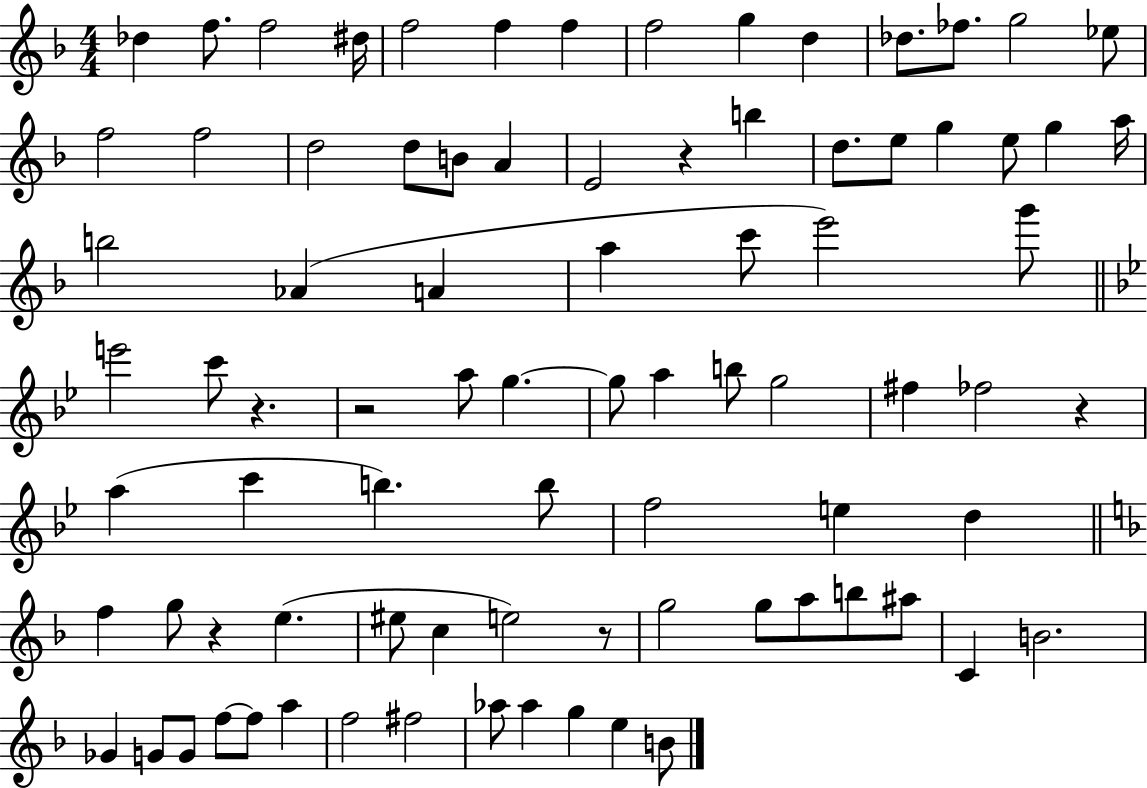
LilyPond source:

{
  \clef treble
  \numericTimeSignature
  \time 4/4
  \key f \major
  des''4 f''8. f''2 dis''16 | f''2 f''4 f''4 | f''2 g''4 d''4 | des''8. fes''8. g''2 ees''8 | \break f''2 f''2 | d''2 d''8 b'8 a'4 | e'2 r4 b''4 | d''8. e''8 g''4 e''8 g''4 a''16 | \break b''2 aes'4( a'4 | a''4 c'''8 e'''2) g'''8 | \bar "||" \break \key bes \major e'''2 c'''8 r4. | r2 a''8 g''4.~ | g''8 a''4 b''8 g''2 | fis''4 fes''2 r4 | \break a''4( c'''4 b''4.) b''8 | f''2 e''4 d''4 | \bar "||" \break \key f \major f''4 g''8 r4 e''4.( | eis''8 c''4 e''2) r8 | g''2 g''8 a''8 b''8 ais''8 | c'4 b'2. | \break ges'4 g'8 g'8 f''8~ f''8 a''4 | f''2 fis''2 | aes''8 aes''4 g''4 e''4 b'8 | \bar "|."
}